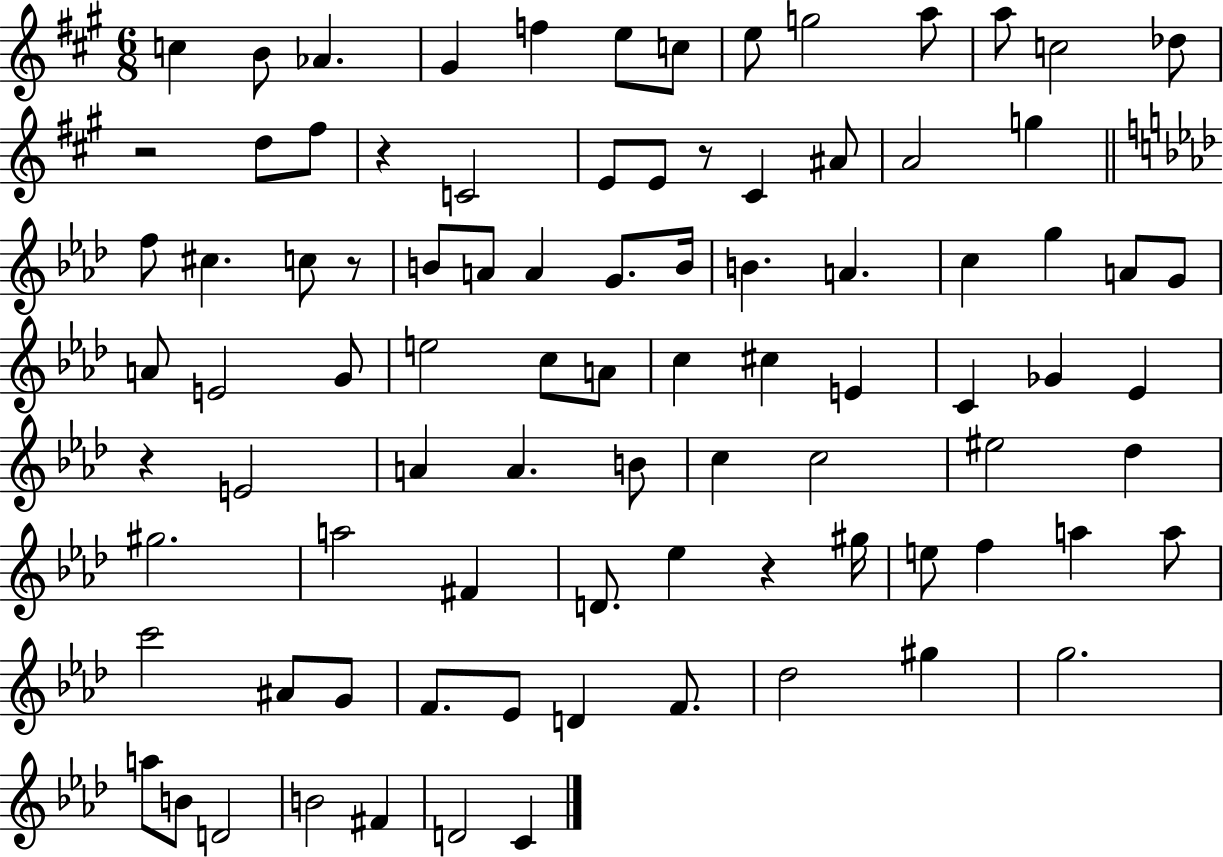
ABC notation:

X:1
T:
M:6/8
L:1/8
K:A
=c2 B _A3 | G2 =f2 e =c | e =g4 a | a =c4 _d |
z4 d f | z2 =C4 | E E z C2 ^A | A4 =g2 ||
K:Fm
f ^c3 =c z | =B =A =A2 G3/2 =B/2 | =B3 =A3 | c2 g2 =A G |
=A =E4 G | =e4 c =A | c2 ^c2 =E2 | C2 _G2 E2 |
z2 =E4 | =A2 =A3 =B | c2 c4 | ^e4 d2 |
^g6 | =a4 ^F2 | =D3/2 e2 z2 ^g/2 | =e f2 =a2 =a |
c'4 ^A G | F3/2 E =D2 F3/2 | d4 ^g2 | g6 |
=a =B =D4 | =B4 ^F2 | =D4 C2 |]